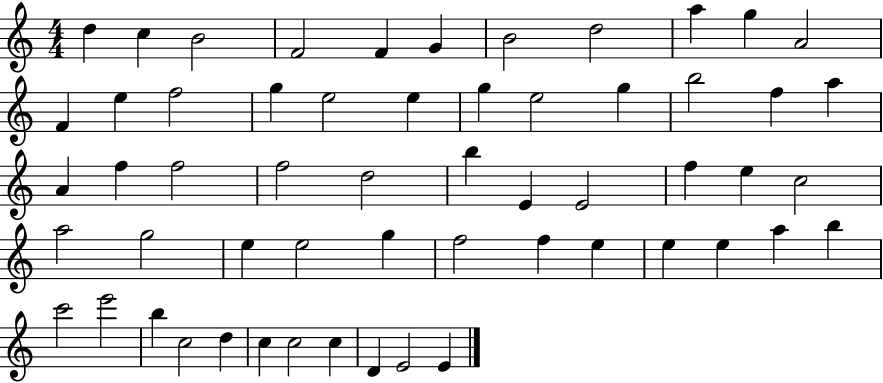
X:1
T:
M:4/4
L:1/8
K:C
d2 c2 B4 | F4 F2 G2 | B4 d4 | a2 g2 A4 |
F2 e2 f4 | g2 e4 e2 | g2 e4 g2 | b4 f2 a2 |
A2 f2 f4 | f4 d4 | b2 E2 E4 | f2 e2 c4 |
a4 g4 | e2 e4 g2 | f4 f2 e2 | e2 e2 a2 b2 |
c'4 e'4 | b2 c4 d2 | c2 c4 c2 | D2 E4 E2 |]